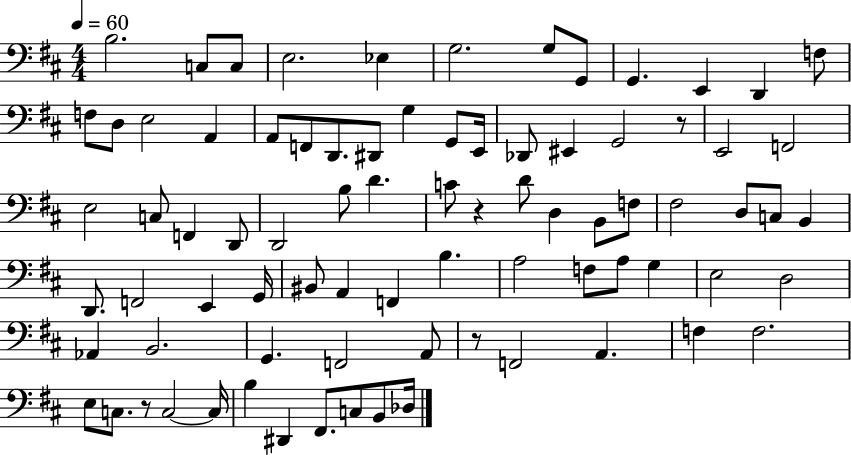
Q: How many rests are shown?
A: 4